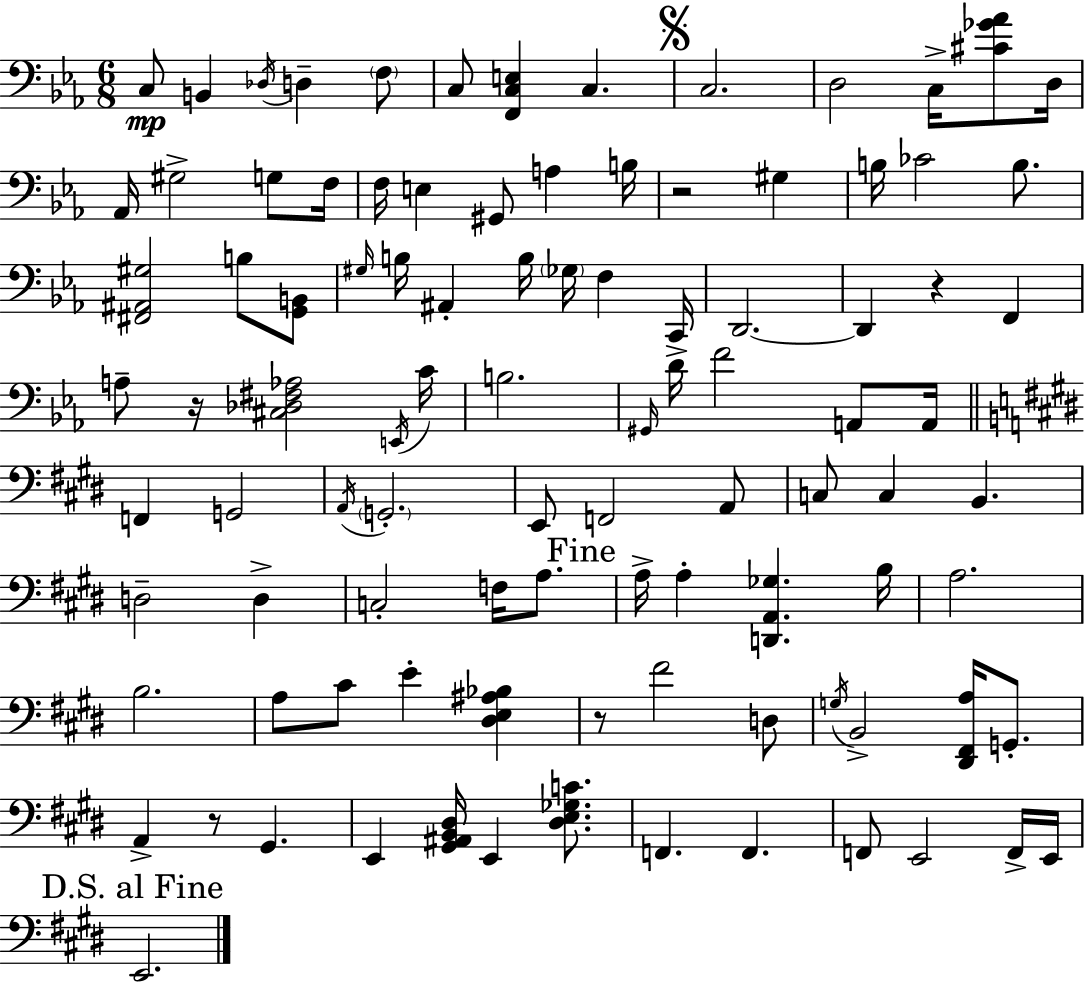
C3/e B2/q {Db3/s} D3/q F3/e C3/e [F2,C3,E3]/q C3/q. C3/h. D3/h C3/s [C#4,Gb4,Ab4]/e D3/s Ab2/s G#3/h G3/e F3/s F3/s E3/q G#2/e A3/q B3/s R/h G#3/q B3/s Cb4/h B3/e. [F#2,A#2,G#3]/h B3/e [G2,B2]/e {G#3/s} B3/s A#2/q B3/s Gb3/s F3/q C2/s D2/h. D2/q R/q F2/q A3/e R/s [C#3,Db3,F#3,Ab3]/h {E2/s} C4/s B3/h. {G#2/s} D4/s F4/h A2/e A2/s F2/q G2/h {A2/s} G2/h. E2/e F2/h A2/e C3/e C3/q B2/q. D3/h D3/q C3/h F3/s A3/e. A3/s A3/q [D2,A2,Gb3]/q. B3/s A3/h. B3/h. A3/e C#4/e E4/q [D#3,E3,A#3,Bb3]/q R/e F#4/h D3/e {G3/s} B2/h [D#2,F#2,A3]/s G2/e. A2/q R/e G#2/q. E2/q [G#2,A#2,B2,D#3]/s E2/q [D#3,E3,Gb3,C4]/e. F2/q. F2/q. F2/e E2/h F2/s E2/s E2/h.